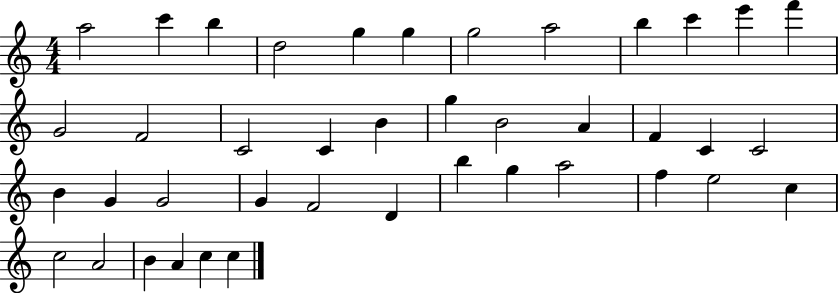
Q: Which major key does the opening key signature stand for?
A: C major